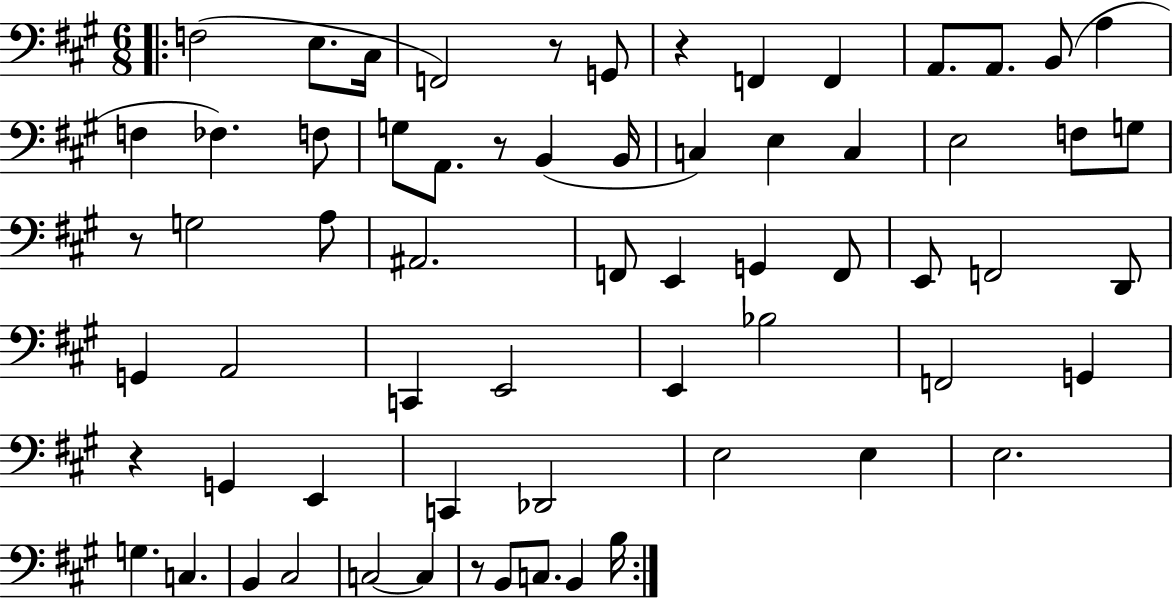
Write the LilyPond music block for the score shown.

{
  \clef bass
  \numericTimeSignature
  \time 6/8
  \key a \major
  \repeat volta 2 { \bar ".|:" f2( e8. cis16 | f,2) r8 g,8 | r4 f,4 f,4 | a,8. a,8. b,8( a4 | \break f4 fes4.) f8 | g8 a,8. r8 b,4( b,16 | c4) e4 c4 | e2 f8 g8 | \break r8 g2 a8 | ais,2. | f,8 e,4 g,4 f,8 | e,8 f,2 d,8 | \break g,4 a,2 | c,4 e,2 | e,4 bes2 | f,2 g,4 | \break r4 g,4 e,4 | c,4 des,2 | e2 e4 | e2. | \break g4. c4. | b,4 cis2 | c2~ c4 | r8 b,8 c8. b,4 b16 | \break }
}